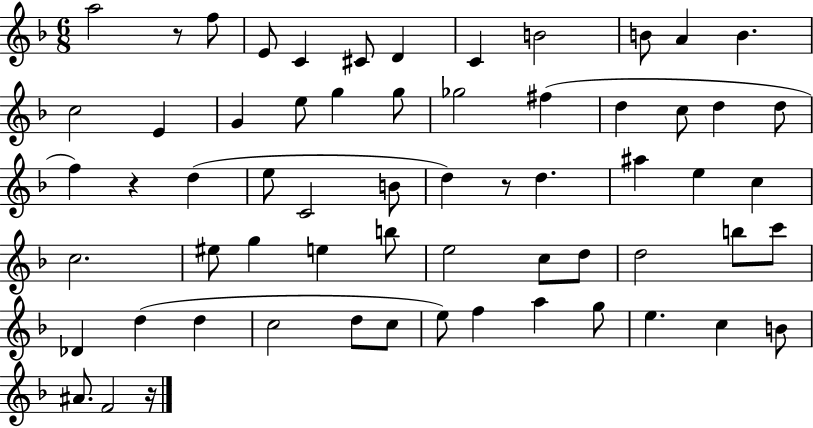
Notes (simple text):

A5/h R/e F5/e E4/e C4/q C#4/e D4/q C4/q B4/h B4/e A4/q B4/q. C5/h E4/q G4/q E5/e G5/q G5/e Gb5/h F#5/q D5/q C5/e D5/q D5/e F5/q R/q D5/q E5/e C4/h B4/e D5/q R/e D5/q. A#5/q E5/q C5/q C5/h. E#5/e G5/q E5/q B5/e E5/h C5/e D5/e D5/h B5/e C6/e Db4/q D5/q D5/q C5/h D5/e C5/e E5/e F5/q A5/q G5/e E5/q. C5/q B4/e A#4/e. F4/h R/s